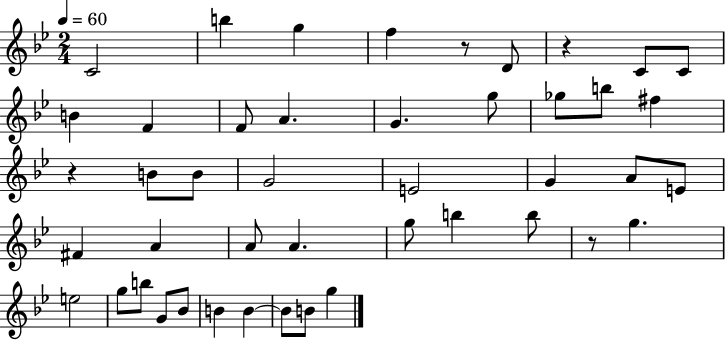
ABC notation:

X:1
T:
M:2/4
L:1/8
Q:1/4=60
K:Bb
C4 | =b2 g2 | f2 z D | z2 C C |
=B2 F2 | F A3 | G3 g | _g =b ^f2 |
z2 =B =B | G4 | =E4 | G2 A =E |
^F2 A2 | A A3 | g =b2 =b | z g3 |
=e4 | g =b G _B | =B2 =B2- | =B =B g2 |]